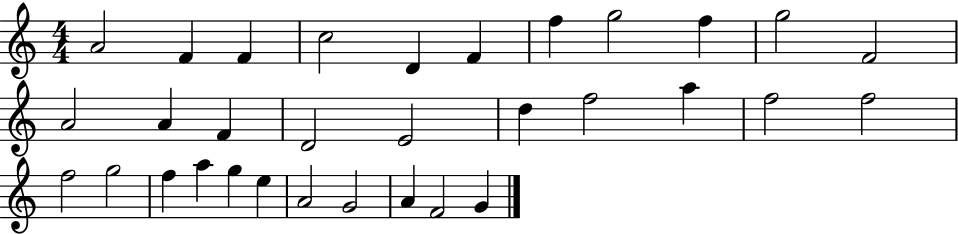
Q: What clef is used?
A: treble